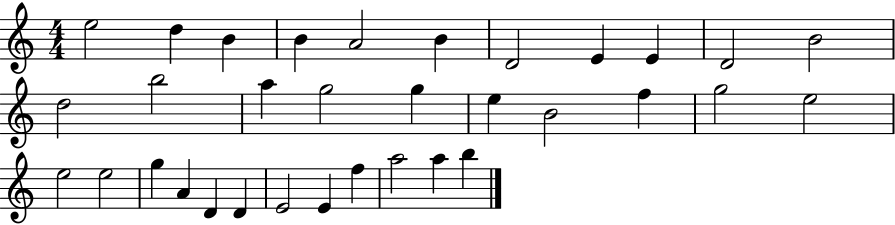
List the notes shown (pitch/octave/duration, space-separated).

E5/h D5/q B4/q B4/q A4/h B4/q D4/h E4/q E4/q D4/h B4/h D5/h B5/h A5/q G5/h G5/q E5/q B4/h F5/q G5/h E5/h E5/h E5/h G5/q A4/q D4/q D4/q E4/h E4/q F5/q A5/h A5/q B5/q